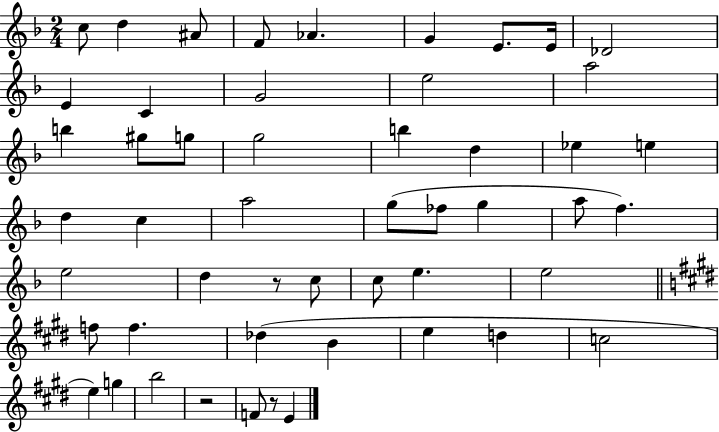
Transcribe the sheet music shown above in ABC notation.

X:1
T:
M:2/4
L:1/8
K:F
c d2 ^A | F _A3 | G2 E3/2 E/2 | _D4 |
E2 C2 | G4 | e4 | a4 |
=b2 ^g =g | g4 | =b2 d2 | _e2 =e2 |
d2 c2 | a4 | (g _f g2 | a f3) |
e4 | d2 z c | c e3 | e4 ||
K:E
=f =f3 | (_d2 B2 | e2 =d2 | =c4 |
e2) =g2 | b4 | z4 | =F z E2 |]